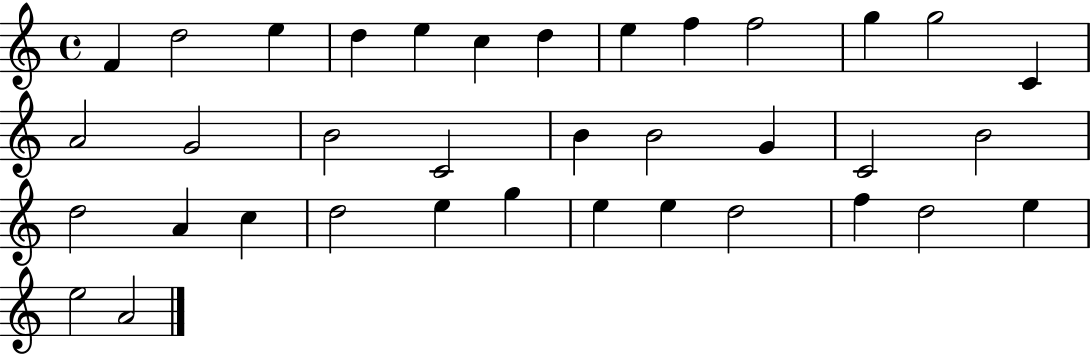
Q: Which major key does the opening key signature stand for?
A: C major